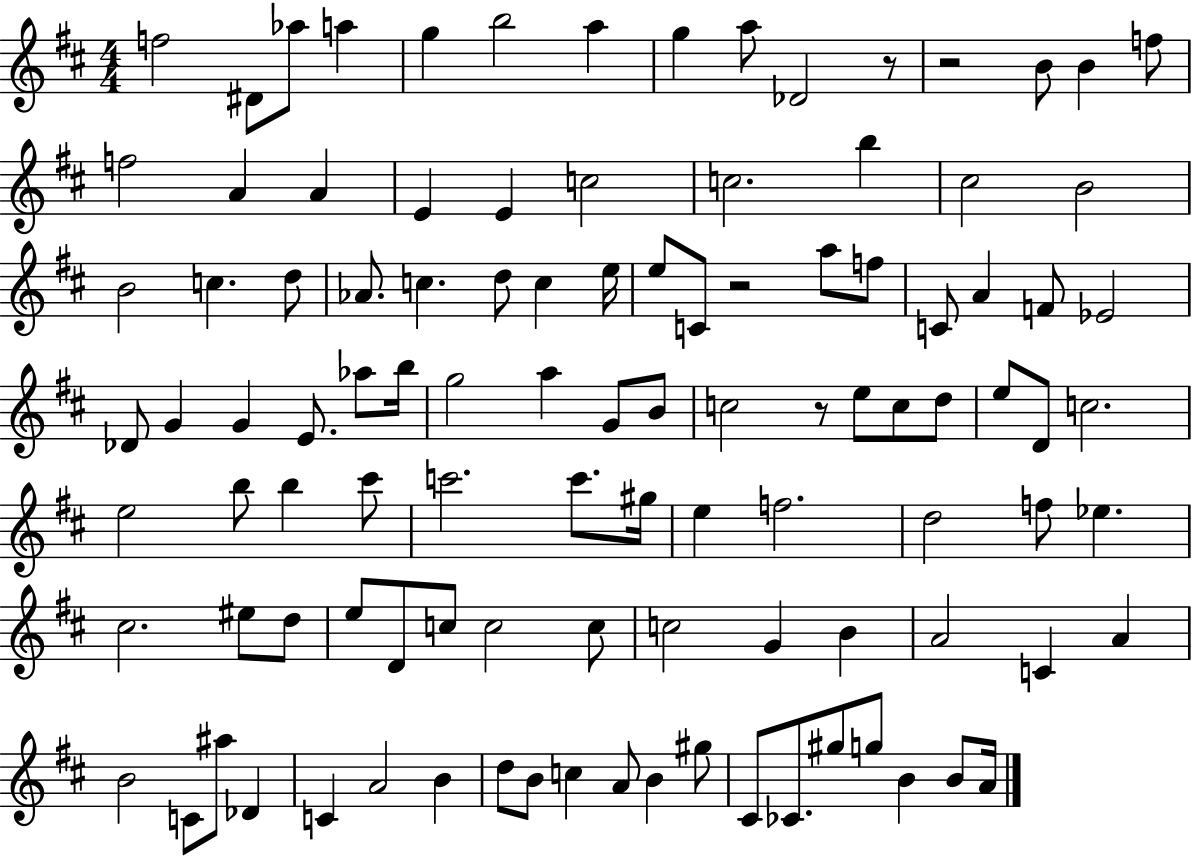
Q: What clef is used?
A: treble